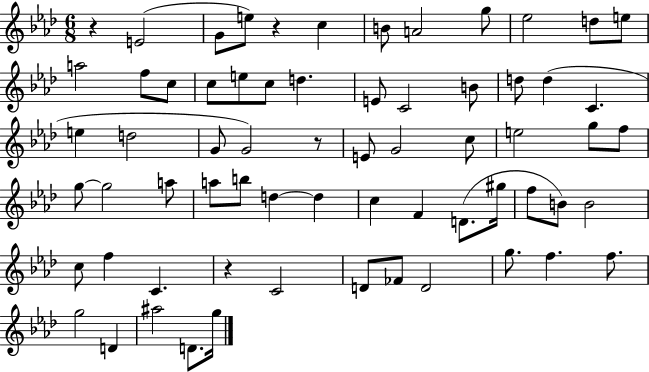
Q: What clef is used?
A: treble